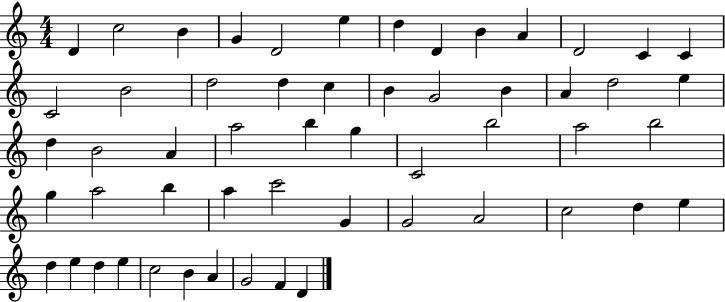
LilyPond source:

{
  \clef treble
  \numericTimeSignature
  \time 4/4
  \key c \major
  d'4 c''2 b'4 | g'4 d'2 e''4 | d''4 d'4 b'4 a'4 | d'2 c'4 c'4 | \break c'2 b'2 | d''2 d''4 c''4 | b'4 g'2 b'4 | a'4 d''2 e''4 | \break d''4 b'2 a'4 | a''2 b''4 g''4 | c'2 b''2 | a''2 b''2 | \break g''4 a''2 b''4 | a''4 c'''2 g'4 | g'2 a'2 | c''2 d''4 e''4 | \break d''4 e''4 d''4 e''4 | c''2 b'4 a'4 | g'2 f'4 d'4 | \bar "|."
}